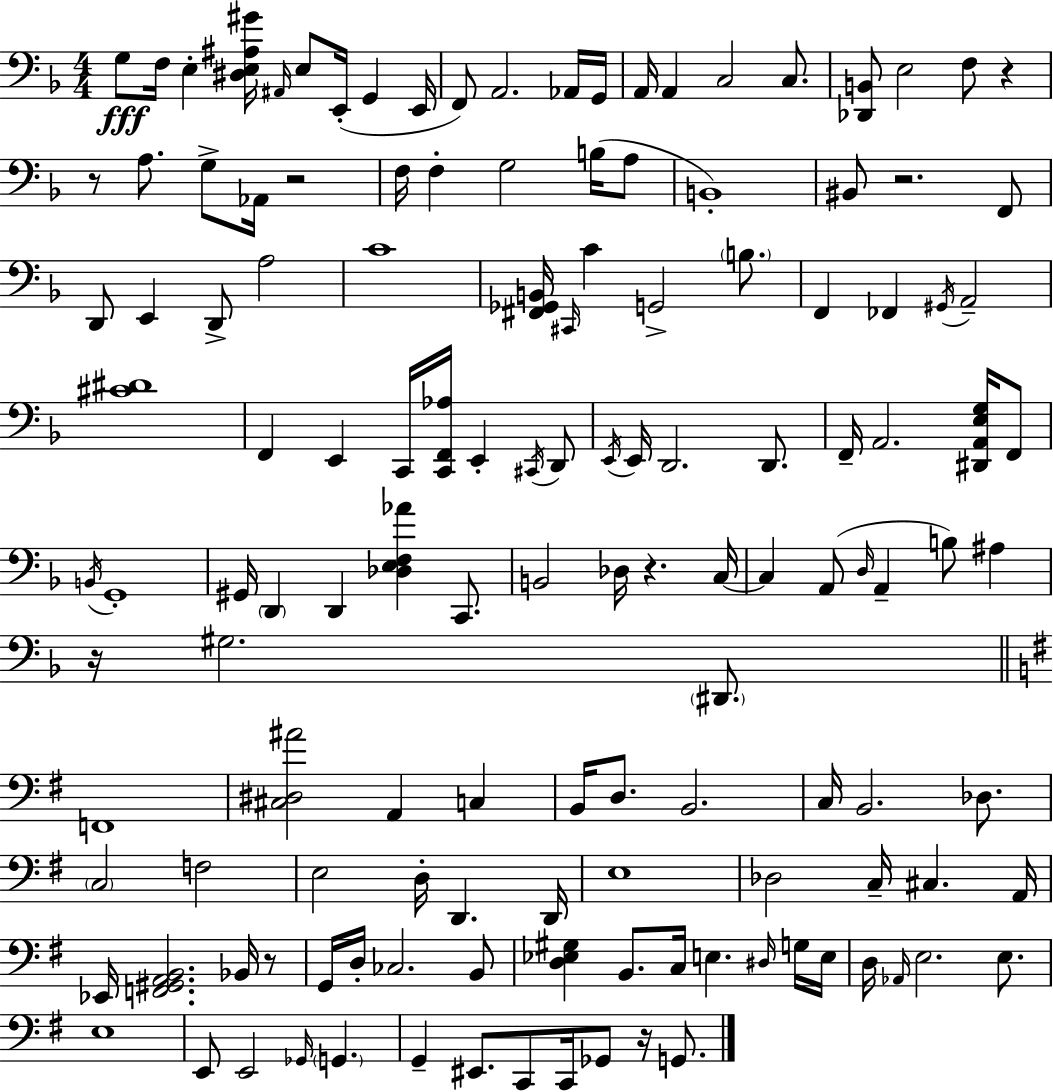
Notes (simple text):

G3/e F3/s E3/q [D#3,E3,A#3,G#4]/s {A#2/s} E3/e E2/s G2/q E2/s F2/e A2/h. Ab2/s G2/s A2/s A2/q C3/h C3/e. [Db2,B2]/e E3/h F3/e R/q R/e A3/e. G3/e Ab2/s R/h F3/s F3/q G3/h B3/s A3/e B2/w B#2/e R/h. F2/e D2/e E2/q D2/e A3/h C4/w [F#2,Gb2,B2]/s {C#2/s} C4/q G2/h B3/e. F2/q Fb2/q {G#2/s} A2/h [C#4,D#4]/w F2/q E2/q C2/s [C2,F2,Ab3]/s E2/q {C#2/s} D2/e {E2/s} E2/s D2/h. D2/e. F2/s A2/h. [D#2,A2,E3,G3]/s F2/e {B2/s} G2/w G#2/s D2/q D2/q [Db3,E3,F3,Ab4]/q C2/e. B2/h Db3/s R/q. C3/s C3/q A2/e {D3/s} A2/q B3/e A#3/q R/s G#3/h. D#2/e. F2/w [C#3,D#3,A#4]/h A2/q C3/q B2/s D3/e. B2/h. C3/s B2/h. Db3/e. C3/h F3/h E3/h D3/s D2/q. D2/s E3/w Db3/h C3/s C#3/q. A2/s Eb2/s [F2,G#2,A2,B2]/h. Bb2/s R/e G2/s D3/s Cb3/h. B2/e [D3,Eb3,G#3]/q B2/e. C3/s E3/q. {D#3/s} G3/s E3/s D3/s {Ab2/s} E3/h. E3/e. E3/w E2/e E2/h {Gb2/s} G2/q. G2/q E#2/e. C2/e C2/s Gb2/e R/s G2/e.